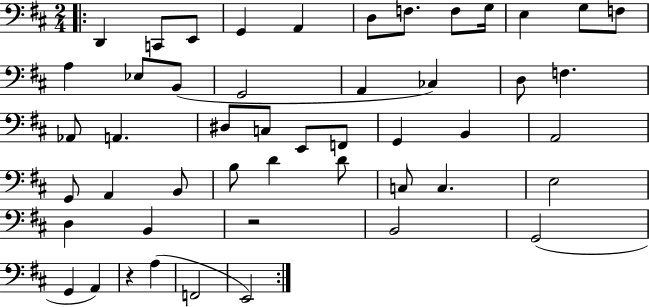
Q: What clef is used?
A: bass